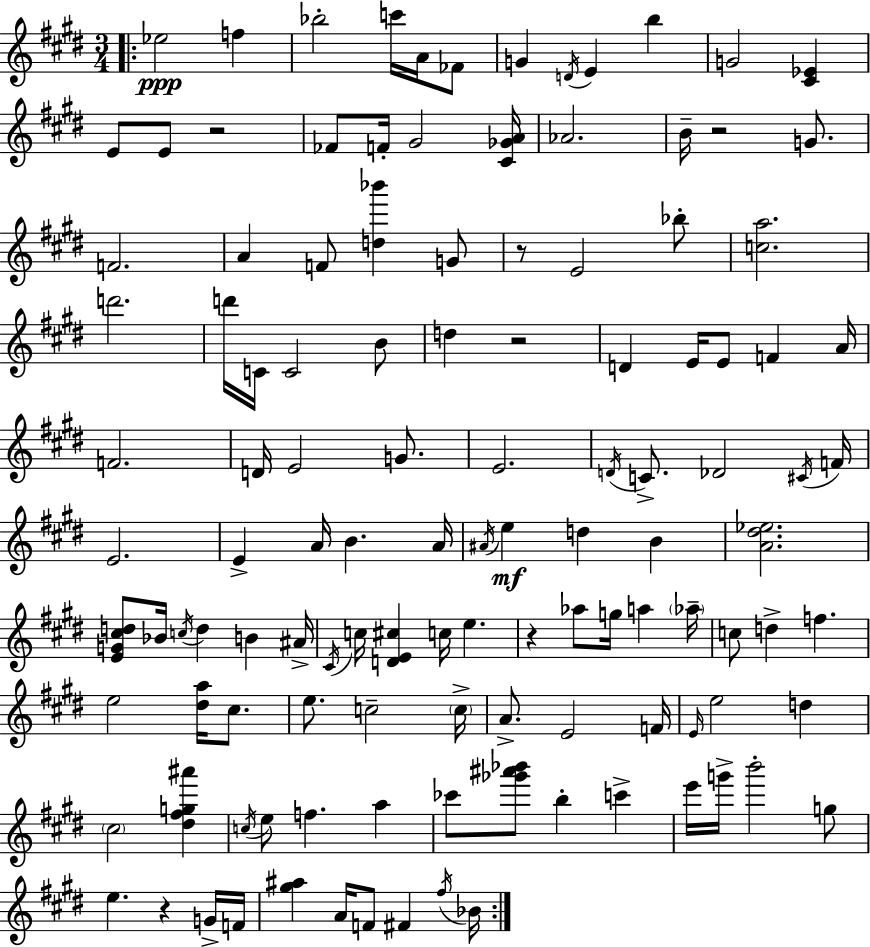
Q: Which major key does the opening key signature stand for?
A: E major